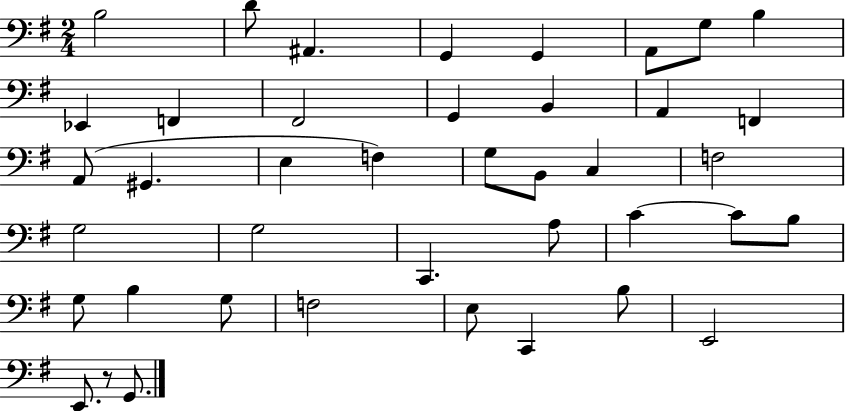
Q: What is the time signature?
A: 2/4